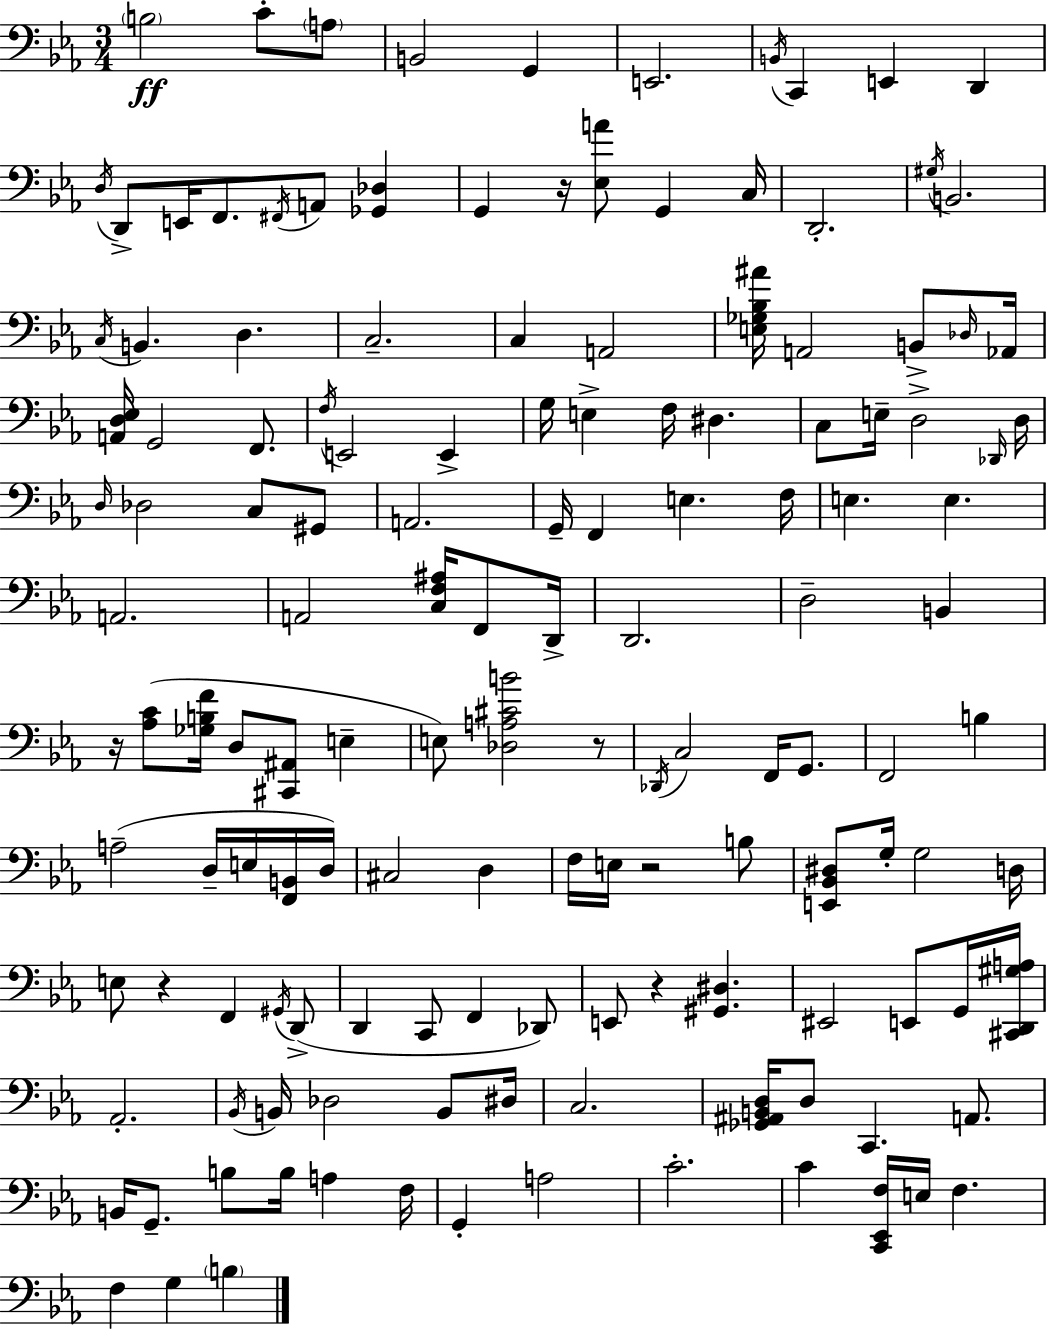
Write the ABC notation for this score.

X:1
T:
M:3/4
L:1/8
K:Eb clef=bass
!ff!=B,4 .C =A, | =B,,4 G,,2 | =E,,6 | {/=B,,/2} C,,2 =E,,2 D,,2 |
{/D,/2} !accent!D,, =E,,/2 F,,3/2 {/^F,,/2} =A,, [_G,,_D,]2 | G,,2 z/2 [E,=A] G,,2 C,/2 | .D,,6 | {/^G,/2} =B,,6 |
{/C,/2} =B,,3 D,3 | !tenuto!C,6 | C,2 =A,,4 | [=E,_G,B,^A]/2 =A,,4 !accent!=B,, {_D,/2} _A,,/2 |
[=A,,D,E,]/2 G,,4 F,,3/2 | {/F,/2} =E,,4 !accent!=E,,2 | G,/2 !accent!=E,2 F,/2 ^D,3 | C, !tenuto!=E,/2 !accent!D,4 {_D,,/2} =D,/2 |
{D,/2} _D,4 C, ^G,, | =A,,6 | !tenuto!G,,/2 F,,2 =E,3 F,/2 | =E,3 =E,3 |
=A,,6 | =A,,4 [C,F,^A,]/2 F,, !accent!D,,/2 | D,,6 | !tenuto!D,4 =B,,2 |
z/2 ([A,C] [_G,=B,F]/2 D, [^C,,^A,,] !tenuto!=E,2 | =E,) [_D,=A,^C=B]4 z | {/_D,,/2} C,4 F,,/2 G,,3/2 | F,,4 =B,2 |
(!tenuto!=A,4 !tenuto!D,/2 =E,/2 [F,,=B,,]/2 D,/2) | ^C,4 D,2 | F,/2 =E,/2 z4 =B, | [=E,,B,,^D,] .G,/2 G,4 =D,/2 |
=E, z2 F,,2 {/^G,,/2} (!accent!D,, | D,,2 C,, F,,2 _D,,) | =E,, z2 [^G,,^D,]3 | ^E,,4 =E,, G,,/2 [^C,,D,,^G,=A,]/2 |
.A,,6 | {/B,,/2} =B,,/2 _D,4 =B,, ^D,/2 | C,6 | [_G,,^A,,=B,,D,]/2 D, C,,3 =A,,3/2 |
=B,,/2 !tenuto!G,,3/2 =B, =B,/2 =A,2 F,/2 | .G,,2 =A,4 | .C6 | C2 [C,,E,,F,]/2 =E,/2 F,3 |
F,2 G,2 =B,2 |]